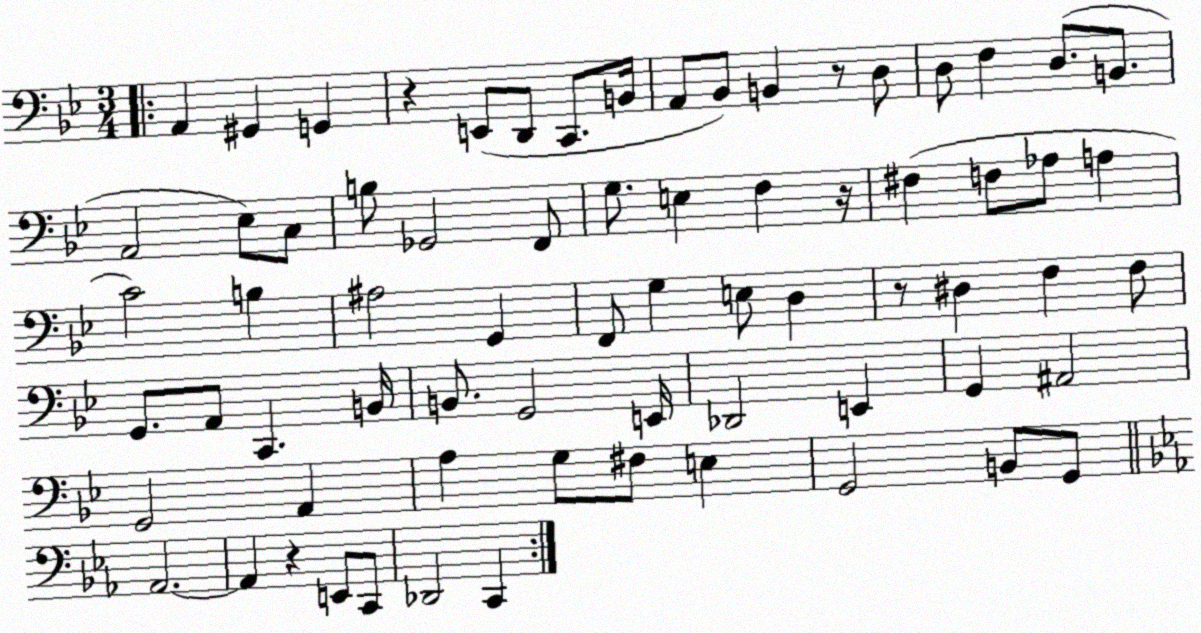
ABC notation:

X:1
T:
M:3/4
L:1/8
K:Bb clef=bass
|: A,,2 ^G,,2 =G,,2 | z2 (=E,, D,, C,,3/2 =B,,/2 | A,, B,,) =B,,2 z D, | D, F,2 (D,3/2 =B,,3/2 |
A,,4 E,) C, | =B, _G,,4 F,, | G,3/2 =E,2 F,2 z/2 | (^F,2 =F, _A, =A,2 |
C4) =B,2 | ^A,4 G,,2 | F,, G,2 =E, D,2 | z ^D,2 F,2 F, |
G,,3/2 A,, C,,3 =B,,/2 | =B,,3/2 G,,4 =E,,/2 | _D,,4 =E,,2 | G,,2 ^A,,4 |
G,,4 A,,2 | A,2 G, ^F, =E,2 | G,,4 =B,, G,, ||
K:Eb clef=bass
A,,6- | A,,2 z2 =E,, C,, | _D,,4 C,,2 :|